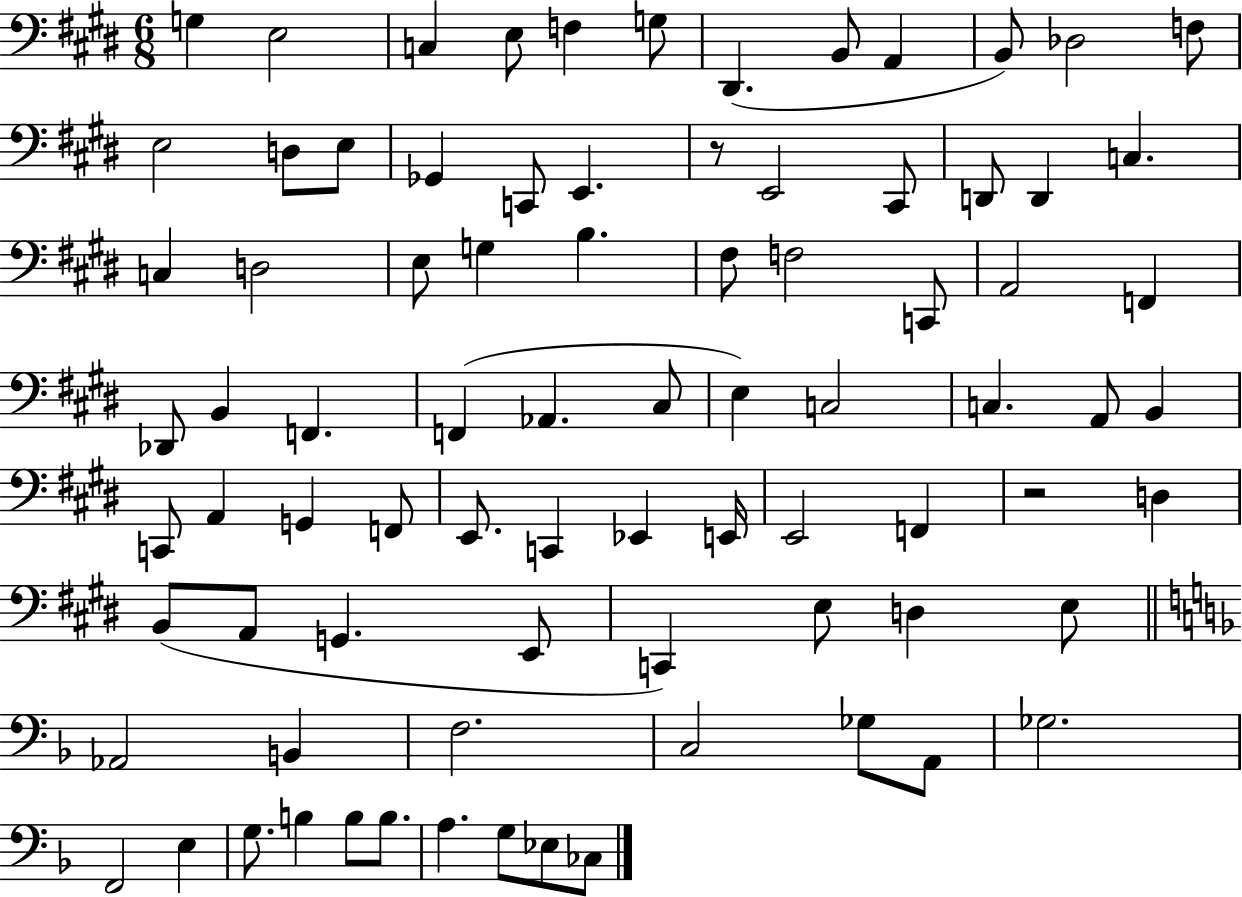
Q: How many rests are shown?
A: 2